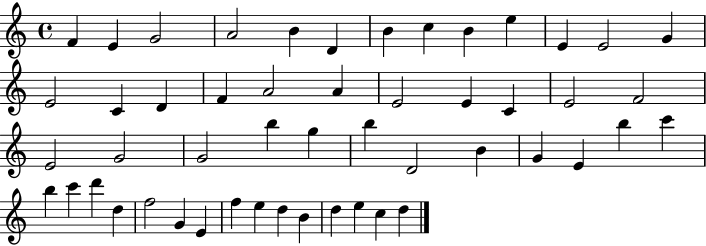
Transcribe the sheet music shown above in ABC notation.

X:1
T:
M:C
L:1/8
K:C
F2 E2 G4 | A4 B2 D2 | B2 c2 B2 e2 | E2 E4 G2 |
E4 C2 D2 | F2 A4 A2 | E4 E2 C2 | E4 F4 |
E4 G4 | G4 b2 g2 | b2 D4 B2 | G2 E2 b2 c'2 |
b2 c'2 d'2 d2 | f4 G2 E2 | f2 e2 d2 B2 | d2 e2 c2 d2 |]